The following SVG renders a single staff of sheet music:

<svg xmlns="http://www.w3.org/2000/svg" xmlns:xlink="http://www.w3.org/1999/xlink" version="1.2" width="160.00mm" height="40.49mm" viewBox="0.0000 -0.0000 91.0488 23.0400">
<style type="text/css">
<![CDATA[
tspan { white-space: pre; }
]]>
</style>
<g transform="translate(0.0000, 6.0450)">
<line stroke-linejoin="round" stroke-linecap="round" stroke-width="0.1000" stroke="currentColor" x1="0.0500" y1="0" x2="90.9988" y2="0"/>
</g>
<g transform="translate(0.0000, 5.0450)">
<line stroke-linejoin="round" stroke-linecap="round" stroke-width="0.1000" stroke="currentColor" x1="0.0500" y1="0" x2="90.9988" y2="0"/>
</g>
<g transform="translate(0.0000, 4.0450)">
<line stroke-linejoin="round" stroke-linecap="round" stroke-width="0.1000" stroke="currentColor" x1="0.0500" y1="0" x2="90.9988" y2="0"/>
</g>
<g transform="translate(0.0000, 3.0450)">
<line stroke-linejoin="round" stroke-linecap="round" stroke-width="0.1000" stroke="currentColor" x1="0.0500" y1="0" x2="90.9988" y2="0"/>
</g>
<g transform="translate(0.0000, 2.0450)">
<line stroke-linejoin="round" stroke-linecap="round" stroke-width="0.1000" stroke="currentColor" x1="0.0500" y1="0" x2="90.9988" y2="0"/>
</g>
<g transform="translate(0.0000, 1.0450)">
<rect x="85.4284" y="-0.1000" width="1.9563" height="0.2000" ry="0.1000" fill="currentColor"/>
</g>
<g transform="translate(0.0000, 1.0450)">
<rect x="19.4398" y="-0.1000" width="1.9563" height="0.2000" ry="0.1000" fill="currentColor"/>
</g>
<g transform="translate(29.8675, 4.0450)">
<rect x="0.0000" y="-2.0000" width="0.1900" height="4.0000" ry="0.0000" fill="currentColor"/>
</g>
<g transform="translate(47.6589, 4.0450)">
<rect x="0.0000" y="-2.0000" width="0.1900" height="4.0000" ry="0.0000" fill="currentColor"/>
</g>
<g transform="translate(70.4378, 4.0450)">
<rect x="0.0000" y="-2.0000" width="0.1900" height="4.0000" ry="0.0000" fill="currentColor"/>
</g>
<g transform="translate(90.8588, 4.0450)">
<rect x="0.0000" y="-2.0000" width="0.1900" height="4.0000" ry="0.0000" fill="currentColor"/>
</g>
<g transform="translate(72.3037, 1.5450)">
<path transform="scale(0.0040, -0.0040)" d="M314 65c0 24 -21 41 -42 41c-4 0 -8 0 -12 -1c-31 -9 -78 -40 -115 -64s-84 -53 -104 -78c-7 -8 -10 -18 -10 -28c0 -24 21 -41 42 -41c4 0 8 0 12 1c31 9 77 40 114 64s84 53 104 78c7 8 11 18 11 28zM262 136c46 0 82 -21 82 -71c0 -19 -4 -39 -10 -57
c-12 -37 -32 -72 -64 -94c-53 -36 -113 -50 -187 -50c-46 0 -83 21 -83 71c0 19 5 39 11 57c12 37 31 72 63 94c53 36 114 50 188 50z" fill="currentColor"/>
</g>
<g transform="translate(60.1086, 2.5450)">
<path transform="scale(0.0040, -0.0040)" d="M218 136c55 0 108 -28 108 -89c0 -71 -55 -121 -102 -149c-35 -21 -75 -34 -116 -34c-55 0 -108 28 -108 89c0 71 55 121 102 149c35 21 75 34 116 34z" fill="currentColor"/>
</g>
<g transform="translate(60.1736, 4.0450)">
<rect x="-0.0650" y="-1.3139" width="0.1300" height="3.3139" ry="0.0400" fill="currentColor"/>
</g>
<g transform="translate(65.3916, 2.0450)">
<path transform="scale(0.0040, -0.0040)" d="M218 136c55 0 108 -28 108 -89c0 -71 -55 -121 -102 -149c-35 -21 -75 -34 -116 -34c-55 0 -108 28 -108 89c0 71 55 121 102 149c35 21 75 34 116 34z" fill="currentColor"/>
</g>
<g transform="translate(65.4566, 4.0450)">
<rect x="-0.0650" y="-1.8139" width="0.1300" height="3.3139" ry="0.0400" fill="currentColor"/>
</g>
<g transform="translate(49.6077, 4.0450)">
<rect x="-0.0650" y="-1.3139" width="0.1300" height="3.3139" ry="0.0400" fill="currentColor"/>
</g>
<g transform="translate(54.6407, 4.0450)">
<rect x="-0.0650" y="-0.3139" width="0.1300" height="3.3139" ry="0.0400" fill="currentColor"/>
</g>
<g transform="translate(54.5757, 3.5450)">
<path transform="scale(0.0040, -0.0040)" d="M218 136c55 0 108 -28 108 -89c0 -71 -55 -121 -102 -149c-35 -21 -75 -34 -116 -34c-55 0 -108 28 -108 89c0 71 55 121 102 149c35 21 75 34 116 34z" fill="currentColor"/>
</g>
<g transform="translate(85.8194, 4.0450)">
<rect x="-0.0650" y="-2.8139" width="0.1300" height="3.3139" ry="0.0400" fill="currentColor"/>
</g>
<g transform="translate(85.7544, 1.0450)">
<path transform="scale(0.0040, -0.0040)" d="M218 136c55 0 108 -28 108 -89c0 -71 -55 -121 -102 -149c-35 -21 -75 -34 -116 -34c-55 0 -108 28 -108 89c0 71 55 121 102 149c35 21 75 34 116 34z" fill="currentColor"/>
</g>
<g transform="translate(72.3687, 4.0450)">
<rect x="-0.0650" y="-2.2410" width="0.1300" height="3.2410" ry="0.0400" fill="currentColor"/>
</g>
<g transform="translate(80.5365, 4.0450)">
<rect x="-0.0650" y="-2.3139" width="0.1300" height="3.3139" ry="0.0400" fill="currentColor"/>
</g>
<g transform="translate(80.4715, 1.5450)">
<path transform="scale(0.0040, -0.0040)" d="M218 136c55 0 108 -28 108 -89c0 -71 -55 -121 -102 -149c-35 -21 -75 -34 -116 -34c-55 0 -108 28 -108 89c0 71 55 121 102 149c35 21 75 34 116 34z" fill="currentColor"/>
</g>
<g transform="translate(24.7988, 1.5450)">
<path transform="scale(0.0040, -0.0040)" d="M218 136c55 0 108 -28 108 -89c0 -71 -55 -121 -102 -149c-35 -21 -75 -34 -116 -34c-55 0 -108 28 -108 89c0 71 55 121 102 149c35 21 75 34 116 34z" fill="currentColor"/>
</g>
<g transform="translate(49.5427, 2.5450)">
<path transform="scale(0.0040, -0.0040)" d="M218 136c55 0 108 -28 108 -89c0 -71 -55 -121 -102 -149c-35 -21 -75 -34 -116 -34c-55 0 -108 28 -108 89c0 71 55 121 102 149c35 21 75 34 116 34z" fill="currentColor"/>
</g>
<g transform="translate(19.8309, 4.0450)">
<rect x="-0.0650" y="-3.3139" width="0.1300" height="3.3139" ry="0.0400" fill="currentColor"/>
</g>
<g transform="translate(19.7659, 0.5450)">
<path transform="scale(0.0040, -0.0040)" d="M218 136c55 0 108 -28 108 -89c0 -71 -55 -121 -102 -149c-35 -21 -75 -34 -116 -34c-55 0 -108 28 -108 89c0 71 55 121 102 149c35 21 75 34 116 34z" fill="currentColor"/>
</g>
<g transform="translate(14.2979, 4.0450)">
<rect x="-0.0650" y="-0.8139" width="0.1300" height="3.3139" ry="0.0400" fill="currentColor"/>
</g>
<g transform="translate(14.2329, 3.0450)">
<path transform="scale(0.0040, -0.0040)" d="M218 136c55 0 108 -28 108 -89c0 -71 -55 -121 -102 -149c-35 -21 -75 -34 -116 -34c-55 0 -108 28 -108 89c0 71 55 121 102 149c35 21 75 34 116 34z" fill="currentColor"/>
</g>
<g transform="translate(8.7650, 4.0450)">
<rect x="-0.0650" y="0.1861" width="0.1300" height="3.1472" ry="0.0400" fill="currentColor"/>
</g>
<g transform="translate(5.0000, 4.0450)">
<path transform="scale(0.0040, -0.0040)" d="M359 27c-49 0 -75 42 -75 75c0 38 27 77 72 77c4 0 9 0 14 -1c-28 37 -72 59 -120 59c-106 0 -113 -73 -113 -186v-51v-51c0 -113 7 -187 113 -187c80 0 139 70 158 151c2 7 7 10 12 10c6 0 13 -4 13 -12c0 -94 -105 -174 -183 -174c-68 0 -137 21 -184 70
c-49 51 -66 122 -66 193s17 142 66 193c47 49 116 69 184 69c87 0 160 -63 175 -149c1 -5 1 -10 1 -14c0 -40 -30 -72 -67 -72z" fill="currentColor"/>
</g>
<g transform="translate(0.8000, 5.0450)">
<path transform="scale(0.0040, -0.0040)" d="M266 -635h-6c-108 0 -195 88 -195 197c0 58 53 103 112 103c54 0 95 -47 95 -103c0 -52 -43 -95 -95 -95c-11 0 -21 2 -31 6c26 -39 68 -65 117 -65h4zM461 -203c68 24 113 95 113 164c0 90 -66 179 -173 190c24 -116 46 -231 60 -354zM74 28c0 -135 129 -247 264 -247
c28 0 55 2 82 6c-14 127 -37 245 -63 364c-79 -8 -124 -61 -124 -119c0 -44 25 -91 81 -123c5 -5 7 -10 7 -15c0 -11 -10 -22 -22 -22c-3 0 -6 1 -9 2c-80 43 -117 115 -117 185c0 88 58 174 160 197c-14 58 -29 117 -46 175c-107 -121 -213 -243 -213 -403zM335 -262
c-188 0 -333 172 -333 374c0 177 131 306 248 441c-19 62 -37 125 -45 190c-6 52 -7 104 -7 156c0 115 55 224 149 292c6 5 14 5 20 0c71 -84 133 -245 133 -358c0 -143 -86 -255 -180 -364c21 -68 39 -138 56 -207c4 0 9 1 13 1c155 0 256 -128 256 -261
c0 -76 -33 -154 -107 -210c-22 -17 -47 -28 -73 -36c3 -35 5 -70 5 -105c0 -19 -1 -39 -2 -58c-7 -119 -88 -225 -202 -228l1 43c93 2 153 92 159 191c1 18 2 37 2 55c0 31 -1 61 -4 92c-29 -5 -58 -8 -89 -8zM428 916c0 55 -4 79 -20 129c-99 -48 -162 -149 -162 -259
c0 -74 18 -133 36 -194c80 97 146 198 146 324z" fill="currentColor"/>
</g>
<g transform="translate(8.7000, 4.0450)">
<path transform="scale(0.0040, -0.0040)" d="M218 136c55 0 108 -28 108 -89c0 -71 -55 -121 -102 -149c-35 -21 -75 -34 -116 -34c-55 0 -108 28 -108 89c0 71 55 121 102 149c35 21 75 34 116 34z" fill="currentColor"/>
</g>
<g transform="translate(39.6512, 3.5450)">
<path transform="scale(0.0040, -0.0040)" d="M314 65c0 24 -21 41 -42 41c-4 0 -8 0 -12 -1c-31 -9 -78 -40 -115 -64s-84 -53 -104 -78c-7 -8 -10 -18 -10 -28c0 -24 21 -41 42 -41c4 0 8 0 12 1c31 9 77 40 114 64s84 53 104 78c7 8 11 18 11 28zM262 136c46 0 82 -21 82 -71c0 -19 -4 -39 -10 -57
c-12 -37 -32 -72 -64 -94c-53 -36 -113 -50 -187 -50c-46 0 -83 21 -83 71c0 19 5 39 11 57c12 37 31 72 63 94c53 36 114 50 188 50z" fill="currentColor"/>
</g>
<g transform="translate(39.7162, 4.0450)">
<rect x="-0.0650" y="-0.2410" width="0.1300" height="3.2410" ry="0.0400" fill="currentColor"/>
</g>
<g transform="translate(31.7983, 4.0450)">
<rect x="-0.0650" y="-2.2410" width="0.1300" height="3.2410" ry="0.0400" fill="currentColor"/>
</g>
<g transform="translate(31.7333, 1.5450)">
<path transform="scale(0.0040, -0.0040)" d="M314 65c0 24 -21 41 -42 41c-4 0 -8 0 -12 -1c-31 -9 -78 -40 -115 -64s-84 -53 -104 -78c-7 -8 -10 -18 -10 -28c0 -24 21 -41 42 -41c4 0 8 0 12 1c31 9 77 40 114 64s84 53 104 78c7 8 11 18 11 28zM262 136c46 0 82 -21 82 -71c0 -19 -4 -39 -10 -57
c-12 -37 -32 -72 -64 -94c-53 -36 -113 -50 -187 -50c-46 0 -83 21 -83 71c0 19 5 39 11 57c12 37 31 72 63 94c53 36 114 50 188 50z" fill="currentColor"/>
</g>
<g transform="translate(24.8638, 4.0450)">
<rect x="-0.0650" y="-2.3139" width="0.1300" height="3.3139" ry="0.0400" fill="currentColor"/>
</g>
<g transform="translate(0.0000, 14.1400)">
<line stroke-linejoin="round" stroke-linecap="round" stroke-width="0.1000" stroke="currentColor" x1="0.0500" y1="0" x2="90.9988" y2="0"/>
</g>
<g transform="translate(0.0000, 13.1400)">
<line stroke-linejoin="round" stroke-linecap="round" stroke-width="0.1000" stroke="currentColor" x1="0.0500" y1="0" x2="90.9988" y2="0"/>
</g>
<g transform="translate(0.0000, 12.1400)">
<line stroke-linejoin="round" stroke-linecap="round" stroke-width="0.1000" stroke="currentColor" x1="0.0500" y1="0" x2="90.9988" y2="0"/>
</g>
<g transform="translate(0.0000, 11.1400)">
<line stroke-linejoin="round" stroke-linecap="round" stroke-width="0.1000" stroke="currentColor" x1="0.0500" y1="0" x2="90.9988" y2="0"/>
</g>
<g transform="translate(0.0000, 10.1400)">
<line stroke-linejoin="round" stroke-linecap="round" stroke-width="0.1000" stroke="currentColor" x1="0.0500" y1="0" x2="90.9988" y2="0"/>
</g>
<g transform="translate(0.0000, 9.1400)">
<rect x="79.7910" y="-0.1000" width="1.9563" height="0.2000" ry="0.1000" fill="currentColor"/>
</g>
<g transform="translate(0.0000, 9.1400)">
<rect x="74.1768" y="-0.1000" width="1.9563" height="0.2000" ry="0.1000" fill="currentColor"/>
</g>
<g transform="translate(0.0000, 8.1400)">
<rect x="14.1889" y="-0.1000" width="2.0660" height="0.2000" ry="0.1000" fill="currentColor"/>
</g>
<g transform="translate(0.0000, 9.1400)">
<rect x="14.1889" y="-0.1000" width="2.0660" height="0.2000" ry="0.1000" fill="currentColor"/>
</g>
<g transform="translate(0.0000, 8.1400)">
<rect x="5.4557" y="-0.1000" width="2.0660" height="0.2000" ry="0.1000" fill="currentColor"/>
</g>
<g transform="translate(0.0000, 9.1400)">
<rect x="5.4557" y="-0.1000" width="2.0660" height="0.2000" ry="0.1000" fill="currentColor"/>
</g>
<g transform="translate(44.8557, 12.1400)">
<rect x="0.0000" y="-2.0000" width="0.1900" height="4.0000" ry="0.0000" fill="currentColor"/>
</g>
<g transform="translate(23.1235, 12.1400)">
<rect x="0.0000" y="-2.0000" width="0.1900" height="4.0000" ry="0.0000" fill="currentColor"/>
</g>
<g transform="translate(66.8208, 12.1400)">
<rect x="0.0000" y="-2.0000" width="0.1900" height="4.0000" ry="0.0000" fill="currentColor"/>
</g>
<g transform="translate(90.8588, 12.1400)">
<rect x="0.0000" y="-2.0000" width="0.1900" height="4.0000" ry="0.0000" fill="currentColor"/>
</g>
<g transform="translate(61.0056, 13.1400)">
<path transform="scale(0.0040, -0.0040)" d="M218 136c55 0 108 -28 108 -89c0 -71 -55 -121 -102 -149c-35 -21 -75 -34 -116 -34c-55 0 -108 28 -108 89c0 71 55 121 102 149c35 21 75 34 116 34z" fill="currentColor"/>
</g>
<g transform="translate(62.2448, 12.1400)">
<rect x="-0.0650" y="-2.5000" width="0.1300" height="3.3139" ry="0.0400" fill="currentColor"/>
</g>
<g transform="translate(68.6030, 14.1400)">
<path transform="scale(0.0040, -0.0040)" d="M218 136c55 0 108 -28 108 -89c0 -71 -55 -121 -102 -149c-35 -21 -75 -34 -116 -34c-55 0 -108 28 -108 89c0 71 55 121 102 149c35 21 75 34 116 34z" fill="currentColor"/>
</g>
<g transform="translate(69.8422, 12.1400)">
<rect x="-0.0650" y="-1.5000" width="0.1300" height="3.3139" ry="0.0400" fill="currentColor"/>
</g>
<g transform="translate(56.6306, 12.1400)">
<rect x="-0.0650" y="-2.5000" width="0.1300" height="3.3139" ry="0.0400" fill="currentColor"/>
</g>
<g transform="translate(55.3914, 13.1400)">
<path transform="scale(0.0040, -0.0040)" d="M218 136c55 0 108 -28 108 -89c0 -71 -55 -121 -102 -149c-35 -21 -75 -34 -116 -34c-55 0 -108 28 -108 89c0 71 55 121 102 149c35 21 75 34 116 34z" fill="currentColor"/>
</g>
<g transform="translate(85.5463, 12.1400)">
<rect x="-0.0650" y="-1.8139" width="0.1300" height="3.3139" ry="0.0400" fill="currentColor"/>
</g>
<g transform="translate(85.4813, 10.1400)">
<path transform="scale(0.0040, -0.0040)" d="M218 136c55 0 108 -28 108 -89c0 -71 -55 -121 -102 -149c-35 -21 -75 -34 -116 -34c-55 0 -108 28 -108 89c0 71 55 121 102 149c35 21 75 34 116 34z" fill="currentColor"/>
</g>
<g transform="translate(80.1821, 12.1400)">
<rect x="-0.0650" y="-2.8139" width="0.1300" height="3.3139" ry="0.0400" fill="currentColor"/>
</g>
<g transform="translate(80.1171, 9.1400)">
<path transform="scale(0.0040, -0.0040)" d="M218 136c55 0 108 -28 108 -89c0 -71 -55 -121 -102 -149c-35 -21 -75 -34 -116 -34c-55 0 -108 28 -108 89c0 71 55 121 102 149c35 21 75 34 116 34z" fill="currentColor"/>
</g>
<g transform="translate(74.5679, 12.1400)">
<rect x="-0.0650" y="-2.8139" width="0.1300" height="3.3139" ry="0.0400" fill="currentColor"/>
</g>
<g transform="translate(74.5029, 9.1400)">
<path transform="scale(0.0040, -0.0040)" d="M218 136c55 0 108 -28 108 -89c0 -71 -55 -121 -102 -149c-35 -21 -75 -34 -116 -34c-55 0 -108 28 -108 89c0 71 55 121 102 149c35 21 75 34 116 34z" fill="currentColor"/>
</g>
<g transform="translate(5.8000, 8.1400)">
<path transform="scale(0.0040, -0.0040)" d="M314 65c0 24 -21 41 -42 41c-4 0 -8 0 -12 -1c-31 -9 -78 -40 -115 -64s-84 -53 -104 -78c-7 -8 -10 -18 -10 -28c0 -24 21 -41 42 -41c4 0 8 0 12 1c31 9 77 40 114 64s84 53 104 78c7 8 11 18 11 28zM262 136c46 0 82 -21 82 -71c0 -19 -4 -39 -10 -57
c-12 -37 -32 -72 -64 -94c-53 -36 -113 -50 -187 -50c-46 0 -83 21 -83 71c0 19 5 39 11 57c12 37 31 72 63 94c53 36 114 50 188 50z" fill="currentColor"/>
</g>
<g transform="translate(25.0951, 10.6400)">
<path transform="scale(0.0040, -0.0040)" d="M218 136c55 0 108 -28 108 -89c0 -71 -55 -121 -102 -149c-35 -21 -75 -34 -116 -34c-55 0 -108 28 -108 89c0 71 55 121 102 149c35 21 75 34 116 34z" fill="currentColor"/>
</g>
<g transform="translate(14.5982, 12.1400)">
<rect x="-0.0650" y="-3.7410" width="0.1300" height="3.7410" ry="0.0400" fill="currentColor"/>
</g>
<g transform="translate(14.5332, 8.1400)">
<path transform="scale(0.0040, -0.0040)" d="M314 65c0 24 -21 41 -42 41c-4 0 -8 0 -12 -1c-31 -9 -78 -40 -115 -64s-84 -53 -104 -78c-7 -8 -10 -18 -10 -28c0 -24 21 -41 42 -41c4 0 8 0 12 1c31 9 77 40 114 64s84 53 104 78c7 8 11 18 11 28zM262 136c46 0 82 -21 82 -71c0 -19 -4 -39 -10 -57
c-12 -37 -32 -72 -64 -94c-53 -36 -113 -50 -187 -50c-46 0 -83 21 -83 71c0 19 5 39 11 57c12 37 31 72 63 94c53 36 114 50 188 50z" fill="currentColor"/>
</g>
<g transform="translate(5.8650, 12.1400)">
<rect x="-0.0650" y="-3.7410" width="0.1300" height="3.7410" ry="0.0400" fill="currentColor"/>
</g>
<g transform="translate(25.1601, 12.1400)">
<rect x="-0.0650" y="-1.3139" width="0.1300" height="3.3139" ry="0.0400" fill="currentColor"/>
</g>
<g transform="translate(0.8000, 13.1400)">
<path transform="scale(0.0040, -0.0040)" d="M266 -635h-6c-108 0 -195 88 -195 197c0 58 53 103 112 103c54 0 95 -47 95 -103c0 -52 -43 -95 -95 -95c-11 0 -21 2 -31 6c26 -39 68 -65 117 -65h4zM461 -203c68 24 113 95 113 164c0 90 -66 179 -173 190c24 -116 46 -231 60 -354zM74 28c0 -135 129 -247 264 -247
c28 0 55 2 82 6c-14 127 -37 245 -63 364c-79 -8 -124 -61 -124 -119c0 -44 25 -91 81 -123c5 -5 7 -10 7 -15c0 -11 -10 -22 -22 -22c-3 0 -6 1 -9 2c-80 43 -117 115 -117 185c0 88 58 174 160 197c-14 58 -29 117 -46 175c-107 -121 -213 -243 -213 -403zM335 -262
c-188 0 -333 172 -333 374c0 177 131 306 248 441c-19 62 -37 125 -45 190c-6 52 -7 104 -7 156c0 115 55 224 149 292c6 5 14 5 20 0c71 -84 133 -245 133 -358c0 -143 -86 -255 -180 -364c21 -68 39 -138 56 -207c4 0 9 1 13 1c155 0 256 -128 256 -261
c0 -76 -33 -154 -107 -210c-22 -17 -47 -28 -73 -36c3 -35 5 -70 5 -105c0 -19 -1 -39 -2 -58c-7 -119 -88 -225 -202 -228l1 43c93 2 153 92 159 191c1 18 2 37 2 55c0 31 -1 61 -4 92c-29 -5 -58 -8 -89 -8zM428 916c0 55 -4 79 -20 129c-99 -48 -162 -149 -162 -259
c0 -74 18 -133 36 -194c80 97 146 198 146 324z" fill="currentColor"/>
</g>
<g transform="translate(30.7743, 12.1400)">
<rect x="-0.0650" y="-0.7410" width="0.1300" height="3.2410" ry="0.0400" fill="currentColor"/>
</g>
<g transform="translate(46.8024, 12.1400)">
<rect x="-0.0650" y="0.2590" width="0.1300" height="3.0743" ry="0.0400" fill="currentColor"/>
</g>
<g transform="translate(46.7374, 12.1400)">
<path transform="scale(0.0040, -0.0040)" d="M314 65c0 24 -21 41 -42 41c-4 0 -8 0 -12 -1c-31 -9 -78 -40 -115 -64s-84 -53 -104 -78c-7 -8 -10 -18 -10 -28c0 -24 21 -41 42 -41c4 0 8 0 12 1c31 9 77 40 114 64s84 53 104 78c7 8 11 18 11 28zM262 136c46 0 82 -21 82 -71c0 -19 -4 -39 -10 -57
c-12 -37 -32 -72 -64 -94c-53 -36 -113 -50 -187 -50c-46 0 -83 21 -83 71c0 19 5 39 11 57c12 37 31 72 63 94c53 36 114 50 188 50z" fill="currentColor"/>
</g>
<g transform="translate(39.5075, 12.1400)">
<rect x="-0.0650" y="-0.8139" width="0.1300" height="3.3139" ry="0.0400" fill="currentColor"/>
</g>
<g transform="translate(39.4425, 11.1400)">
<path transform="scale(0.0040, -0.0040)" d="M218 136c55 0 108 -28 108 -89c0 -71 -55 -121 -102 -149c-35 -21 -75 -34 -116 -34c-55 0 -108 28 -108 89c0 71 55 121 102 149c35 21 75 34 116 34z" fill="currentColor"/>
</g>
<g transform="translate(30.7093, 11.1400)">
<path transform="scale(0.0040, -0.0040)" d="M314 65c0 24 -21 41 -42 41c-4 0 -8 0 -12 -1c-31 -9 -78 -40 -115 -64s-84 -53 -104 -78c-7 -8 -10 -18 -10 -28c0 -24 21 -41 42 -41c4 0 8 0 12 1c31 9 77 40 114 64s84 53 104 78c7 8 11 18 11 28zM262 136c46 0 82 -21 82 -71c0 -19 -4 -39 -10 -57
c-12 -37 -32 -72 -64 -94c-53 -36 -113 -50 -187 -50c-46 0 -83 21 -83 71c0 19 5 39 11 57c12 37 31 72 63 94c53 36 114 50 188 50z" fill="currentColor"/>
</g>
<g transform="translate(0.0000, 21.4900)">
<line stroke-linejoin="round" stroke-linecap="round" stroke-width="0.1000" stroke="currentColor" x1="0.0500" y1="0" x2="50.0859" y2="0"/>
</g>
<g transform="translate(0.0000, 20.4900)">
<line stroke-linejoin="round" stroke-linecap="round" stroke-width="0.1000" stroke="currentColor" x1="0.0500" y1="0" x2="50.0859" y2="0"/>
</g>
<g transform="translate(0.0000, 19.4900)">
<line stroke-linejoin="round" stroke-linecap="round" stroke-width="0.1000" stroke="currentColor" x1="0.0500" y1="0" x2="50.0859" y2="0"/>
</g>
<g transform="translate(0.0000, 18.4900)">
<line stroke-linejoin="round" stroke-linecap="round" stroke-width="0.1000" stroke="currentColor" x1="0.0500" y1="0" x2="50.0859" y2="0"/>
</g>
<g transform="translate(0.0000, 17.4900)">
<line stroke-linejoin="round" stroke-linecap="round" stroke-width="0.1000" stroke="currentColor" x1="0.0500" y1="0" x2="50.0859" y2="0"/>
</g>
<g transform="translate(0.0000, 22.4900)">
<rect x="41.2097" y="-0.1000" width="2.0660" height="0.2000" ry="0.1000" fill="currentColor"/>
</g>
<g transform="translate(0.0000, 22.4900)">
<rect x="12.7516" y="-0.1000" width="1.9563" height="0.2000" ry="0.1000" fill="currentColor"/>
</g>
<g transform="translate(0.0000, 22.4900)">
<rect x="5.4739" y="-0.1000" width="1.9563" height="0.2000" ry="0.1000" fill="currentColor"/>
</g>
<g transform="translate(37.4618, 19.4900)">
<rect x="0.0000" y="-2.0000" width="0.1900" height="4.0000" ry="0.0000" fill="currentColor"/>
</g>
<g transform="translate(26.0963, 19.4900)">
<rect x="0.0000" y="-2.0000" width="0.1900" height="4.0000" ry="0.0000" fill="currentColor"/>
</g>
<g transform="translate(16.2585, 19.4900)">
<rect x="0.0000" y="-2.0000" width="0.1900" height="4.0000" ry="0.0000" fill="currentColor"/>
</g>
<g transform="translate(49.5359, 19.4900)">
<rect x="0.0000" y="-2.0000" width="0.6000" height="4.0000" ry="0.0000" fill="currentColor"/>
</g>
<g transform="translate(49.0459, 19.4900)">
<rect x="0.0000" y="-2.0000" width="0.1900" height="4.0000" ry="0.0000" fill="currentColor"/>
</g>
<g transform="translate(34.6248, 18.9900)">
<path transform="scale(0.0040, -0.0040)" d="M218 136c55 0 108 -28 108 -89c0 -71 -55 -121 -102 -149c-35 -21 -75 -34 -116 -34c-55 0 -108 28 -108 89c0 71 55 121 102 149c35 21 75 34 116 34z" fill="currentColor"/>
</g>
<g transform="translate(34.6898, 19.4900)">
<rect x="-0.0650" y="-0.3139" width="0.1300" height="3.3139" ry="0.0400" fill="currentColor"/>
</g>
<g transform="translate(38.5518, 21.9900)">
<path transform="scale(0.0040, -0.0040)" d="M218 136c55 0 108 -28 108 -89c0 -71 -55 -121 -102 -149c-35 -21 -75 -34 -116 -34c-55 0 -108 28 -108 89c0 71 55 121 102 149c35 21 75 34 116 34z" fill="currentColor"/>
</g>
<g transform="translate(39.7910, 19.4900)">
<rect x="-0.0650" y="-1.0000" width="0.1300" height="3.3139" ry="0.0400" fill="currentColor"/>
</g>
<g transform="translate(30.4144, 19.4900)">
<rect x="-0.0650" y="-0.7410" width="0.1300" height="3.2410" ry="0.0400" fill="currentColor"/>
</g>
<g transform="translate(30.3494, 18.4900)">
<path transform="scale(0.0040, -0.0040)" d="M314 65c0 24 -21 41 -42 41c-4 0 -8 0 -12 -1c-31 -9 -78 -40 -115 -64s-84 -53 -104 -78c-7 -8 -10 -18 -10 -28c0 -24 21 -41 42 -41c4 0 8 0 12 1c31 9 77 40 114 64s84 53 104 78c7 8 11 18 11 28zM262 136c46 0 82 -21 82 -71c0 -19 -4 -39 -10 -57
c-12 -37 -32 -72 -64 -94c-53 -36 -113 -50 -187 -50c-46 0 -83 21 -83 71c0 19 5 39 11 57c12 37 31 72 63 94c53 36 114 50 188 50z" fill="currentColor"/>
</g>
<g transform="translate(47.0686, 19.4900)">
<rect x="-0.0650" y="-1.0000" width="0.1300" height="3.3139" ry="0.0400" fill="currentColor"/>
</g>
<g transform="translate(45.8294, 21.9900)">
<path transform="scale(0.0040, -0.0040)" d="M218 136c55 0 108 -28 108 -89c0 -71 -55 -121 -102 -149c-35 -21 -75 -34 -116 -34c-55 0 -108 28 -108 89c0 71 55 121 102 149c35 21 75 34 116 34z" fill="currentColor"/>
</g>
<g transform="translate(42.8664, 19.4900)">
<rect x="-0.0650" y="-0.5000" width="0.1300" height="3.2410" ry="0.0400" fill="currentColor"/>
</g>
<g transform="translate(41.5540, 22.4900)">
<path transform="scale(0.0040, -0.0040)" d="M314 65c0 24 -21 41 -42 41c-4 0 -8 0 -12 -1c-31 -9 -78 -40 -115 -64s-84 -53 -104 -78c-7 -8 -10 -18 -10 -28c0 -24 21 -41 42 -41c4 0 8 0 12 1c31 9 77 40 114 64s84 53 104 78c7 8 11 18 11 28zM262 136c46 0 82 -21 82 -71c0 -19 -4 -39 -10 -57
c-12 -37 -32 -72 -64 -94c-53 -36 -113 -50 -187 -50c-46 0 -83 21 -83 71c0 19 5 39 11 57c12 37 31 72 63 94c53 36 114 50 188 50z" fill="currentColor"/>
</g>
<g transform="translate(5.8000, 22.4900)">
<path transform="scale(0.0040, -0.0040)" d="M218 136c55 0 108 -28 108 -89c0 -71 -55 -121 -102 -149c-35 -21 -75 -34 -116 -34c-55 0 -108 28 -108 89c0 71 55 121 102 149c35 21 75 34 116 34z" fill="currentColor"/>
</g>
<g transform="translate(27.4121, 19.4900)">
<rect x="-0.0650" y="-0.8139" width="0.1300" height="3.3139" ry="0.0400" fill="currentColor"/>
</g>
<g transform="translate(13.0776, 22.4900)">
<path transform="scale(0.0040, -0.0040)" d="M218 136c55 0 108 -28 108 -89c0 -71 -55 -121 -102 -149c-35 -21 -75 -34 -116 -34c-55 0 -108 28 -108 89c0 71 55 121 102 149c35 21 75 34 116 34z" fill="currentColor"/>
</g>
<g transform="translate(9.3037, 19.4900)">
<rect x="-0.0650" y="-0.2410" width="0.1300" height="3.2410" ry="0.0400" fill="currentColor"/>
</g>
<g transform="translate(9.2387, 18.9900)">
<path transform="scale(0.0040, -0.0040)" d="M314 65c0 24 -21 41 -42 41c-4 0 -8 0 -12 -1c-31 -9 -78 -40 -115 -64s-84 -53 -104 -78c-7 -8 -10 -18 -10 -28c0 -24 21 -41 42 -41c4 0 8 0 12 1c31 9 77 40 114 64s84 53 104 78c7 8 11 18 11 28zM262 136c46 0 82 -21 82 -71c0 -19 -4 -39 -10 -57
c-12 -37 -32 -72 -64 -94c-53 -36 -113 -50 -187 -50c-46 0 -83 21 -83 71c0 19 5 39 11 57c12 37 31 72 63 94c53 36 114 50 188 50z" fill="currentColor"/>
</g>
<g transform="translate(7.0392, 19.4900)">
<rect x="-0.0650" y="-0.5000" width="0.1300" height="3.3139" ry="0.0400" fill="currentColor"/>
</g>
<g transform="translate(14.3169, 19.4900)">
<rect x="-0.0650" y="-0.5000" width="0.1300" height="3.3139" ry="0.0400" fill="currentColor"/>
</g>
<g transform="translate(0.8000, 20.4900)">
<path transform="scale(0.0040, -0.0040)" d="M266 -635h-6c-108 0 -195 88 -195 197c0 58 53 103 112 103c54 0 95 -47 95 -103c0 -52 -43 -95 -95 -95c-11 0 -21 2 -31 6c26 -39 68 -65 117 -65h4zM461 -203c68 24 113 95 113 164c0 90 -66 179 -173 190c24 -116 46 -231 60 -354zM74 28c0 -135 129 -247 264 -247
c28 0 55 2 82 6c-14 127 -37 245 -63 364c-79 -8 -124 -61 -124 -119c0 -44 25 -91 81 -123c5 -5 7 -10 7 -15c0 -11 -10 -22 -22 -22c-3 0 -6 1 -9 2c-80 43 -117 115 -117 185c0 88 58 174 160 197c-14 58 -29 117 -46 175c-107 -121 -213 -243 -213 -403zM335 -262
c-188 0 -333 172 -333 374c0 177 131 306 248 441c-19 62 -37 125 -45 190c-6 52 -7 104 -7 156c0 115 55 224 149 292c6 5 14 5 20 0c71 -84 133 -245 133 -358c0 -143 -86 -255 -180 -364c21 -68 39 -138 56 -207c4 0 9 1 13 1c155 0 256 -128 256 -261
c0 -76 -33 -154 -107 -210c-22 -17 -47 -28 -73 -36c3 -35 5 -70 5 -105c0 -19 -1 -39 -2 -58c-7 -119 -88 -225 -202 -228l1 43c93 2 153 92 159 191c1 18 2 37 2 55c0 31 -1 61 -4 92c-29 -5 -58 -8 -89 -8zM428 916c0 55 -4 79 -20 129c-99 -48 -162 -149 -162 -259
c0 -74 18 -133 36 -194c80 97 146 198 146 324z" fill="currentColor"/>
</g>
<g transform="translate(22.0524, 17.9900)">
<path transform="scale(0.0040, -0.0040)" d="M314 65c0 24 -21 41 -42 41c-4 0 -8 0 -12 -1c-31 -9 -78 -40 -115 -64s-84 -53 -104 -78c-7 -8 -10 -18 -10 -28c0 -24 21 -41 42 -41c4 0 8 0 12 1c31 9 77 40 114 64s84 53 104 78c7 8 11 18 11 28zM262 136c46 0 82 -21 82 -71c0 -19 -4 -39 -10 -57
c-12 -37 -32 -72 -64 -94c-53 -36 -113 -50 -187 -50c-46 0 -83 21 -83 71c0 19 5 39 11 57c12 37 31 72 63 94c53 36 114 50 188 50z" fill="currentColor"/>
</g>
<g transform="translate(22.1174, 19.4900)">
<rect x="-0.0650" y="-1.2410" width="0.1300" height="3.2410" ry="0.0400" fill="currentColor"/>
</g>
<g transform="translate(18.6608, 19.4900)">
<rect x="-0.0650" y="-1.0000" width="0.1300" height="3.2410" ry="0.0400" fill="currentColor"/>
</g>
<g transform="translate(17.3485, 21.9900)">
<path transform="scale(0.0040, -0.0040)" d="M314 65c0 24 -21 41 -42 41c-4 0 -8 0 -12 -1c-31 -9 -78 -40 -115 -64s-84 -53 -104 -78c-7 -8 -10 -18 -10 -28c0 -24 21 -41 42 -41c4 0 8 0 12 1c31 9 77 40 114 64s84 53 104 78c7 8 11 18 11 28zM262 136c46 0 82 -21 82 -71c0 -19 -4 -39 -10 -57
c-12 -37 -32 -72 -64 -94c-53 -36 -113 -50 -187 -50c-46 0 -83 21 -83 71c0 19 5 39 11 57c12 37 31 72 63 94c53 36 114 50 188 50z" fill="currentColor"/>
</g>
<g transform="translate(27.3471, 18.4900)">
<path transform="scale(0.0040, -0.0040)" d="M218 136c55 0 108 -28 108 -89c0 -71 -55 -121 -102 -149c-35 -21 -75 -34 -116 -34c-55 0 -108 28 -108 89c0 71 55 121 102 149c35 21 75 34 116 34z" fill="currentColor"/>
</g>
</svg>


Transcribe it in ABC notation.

X:1
T:
M:C
L:1/8
K:C
B2 d2 b2 g2 | g4 c4 | e2 c2 e2 f2 | g4 g2 a2 |
c'4 c'4 | e2 d4 d2 | B4 G2 G2 | E2 a2 a2 f2 |
C2 c4 C2 | D4 e4 | d2 d4 c2 | D2 C4 D2 |]